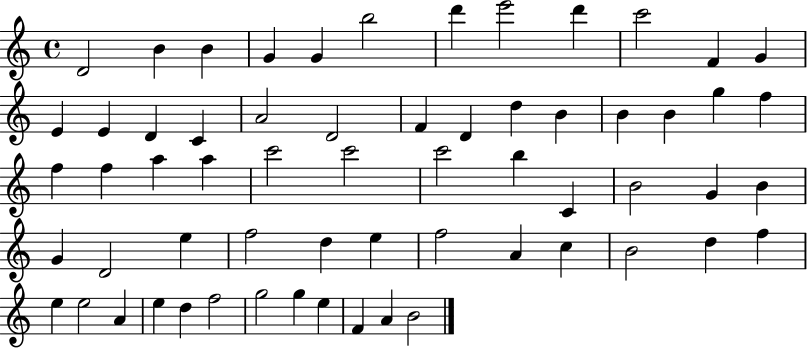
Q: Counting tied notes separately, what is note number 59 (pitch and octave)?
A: E5